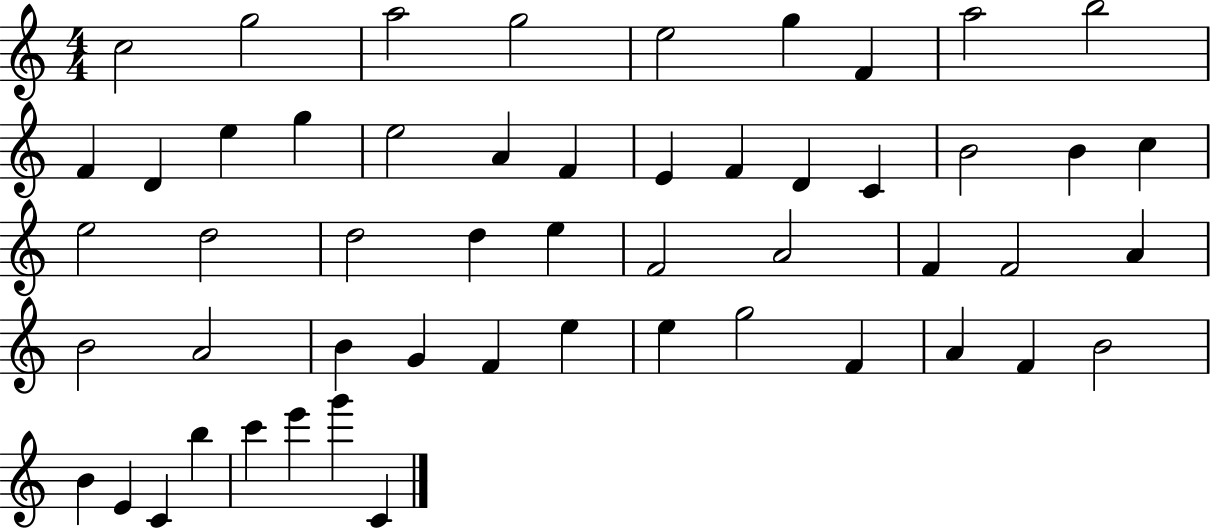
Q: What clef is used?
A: treble